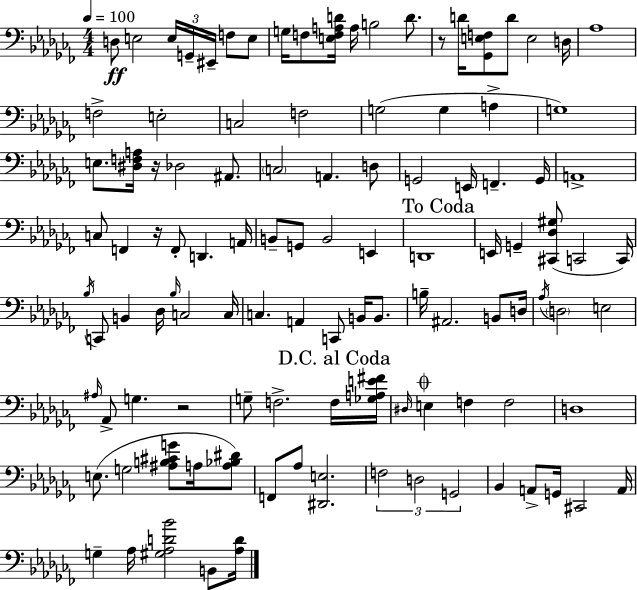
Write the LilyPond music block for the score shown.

{
  \clef bass
  \numericTimeSignature
  \time 4/4
  \key aes \minor
  \tempo 4 = 100
  d8\ff e2 \tuplet 3/2 { e16 g,16-- eis,16-- } f8 e8 | g16 f8 <e f a d'>16 a16 b2 d'8. | r8 d'16 <ges, e f>8 d'8 e2 d16 | aes1 | \break f2-> e2-. | c2 f2 | g2( g4 a4-> | g1) | \break e8. <dis f a>16 r16 des2 ais,8. | \parenthesize c2 a,4. d8 | g,2 e,16 f,4.-- g,16 | a,1-> | \break c8 f,4 r16 f,8-. d,4. a,16 | b,8-- g,8 b,2 e,4 | d,1 | \once \override Score.RehearsalMark.break-visibility = #begin-of-line-invisible \once \override Score.RehearsalMark.self-alignment-X = #RIGHT \mark "To Coda" e,16 g,4-- <cis, des gis>8( c,2 c,16) | \break \acciaccatura { bes16 } c,8 b,4 des16 \grace { bes16 } c2 c16 | c4. a,4 c,8 b,16 b,8. | b16-- ais,2. b,8 d16 | \acciaccatura { aes16 } \parenthesize d2 e2 | \break \grace { ais16 } aes,8-> g4. r2 | g8-- f2.-> f16 <ges a e' fis'>16 | \once \override Score.RehearsalMark.break-visibility = #begin-of-line-invisible \once \override Score.RehearsalMark.self-alignment-X = #RIGHT \mark "D.C. al Coda" \grace { dis16 } <>^\markup { \musicglyph "scripts.coda" } e4 f4 f2 | d1 | \break e8.( g2 <ais b cis' g'>8 a16 <a bes dis'>8) | f,8 aes8 <dis, e>2. | \tuplet 3/2 { f2 d2 g,2 } | bes,4 a,8-> g,16 cis,2 a,16 | \break g4-- aes16 <gis aes d' bes'>2 b,8 <aes d'>16 | \bar "|."
}